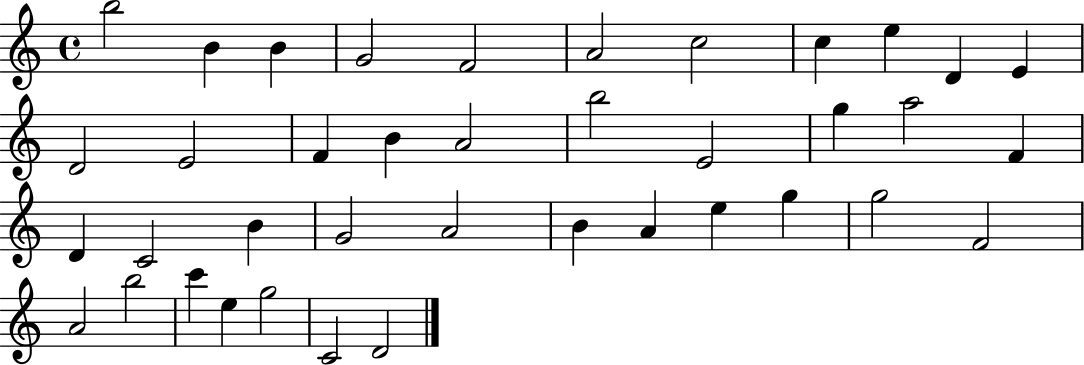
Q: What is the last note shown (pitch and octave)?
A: D4